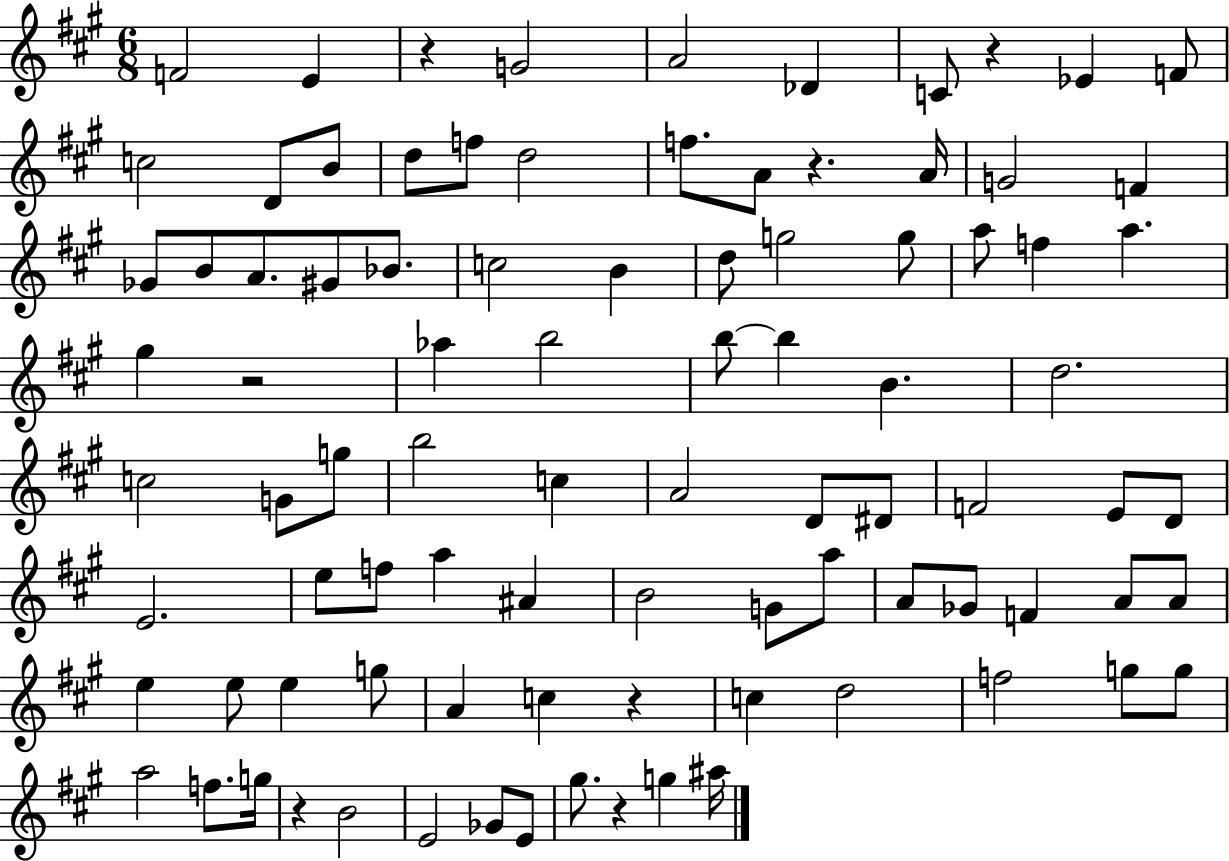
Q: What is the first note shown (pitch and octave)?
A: F4